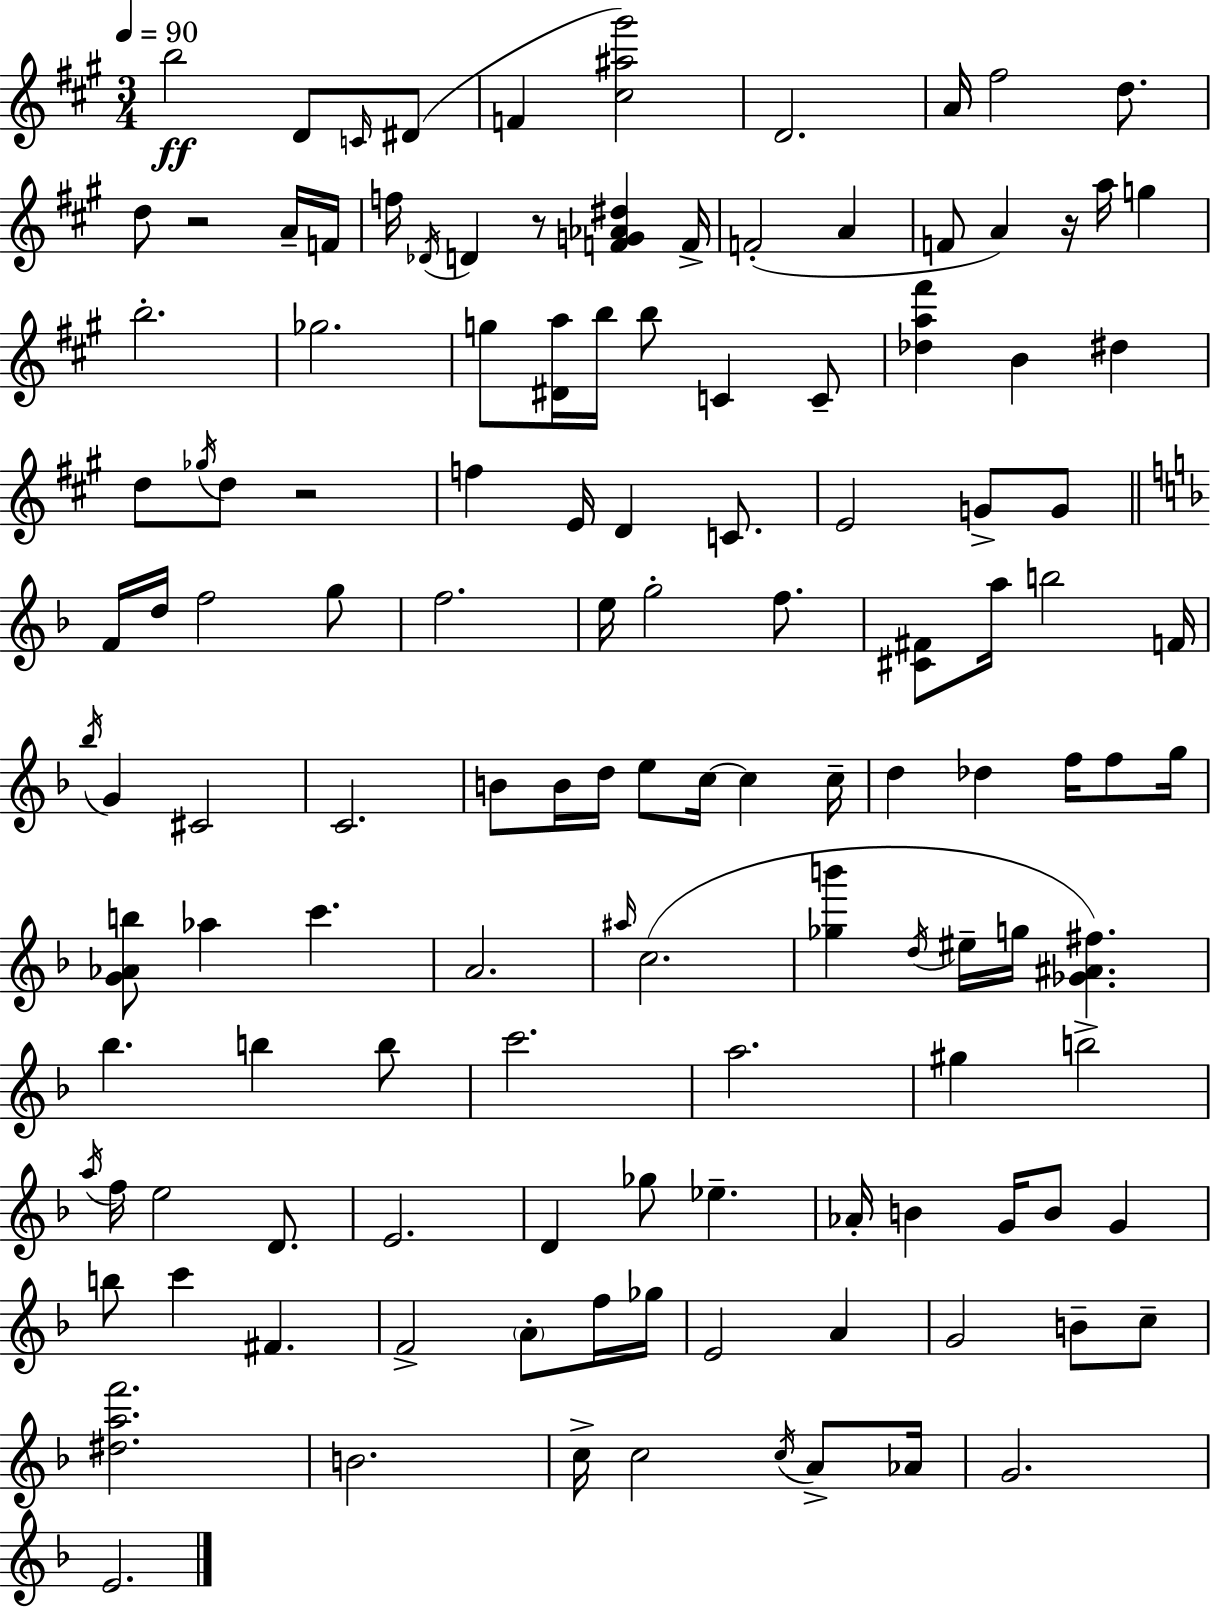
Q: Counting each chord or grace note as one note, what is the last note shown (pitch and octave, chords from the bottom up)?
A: E4